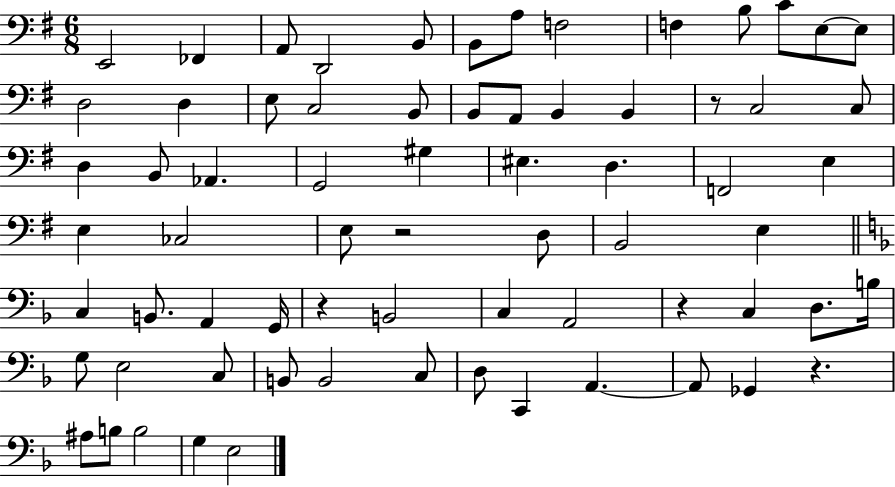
E2/h Fb2/q A2/e D2/h B2/e B2/e A3/e F3/h F3/q B3/e C4/e E3/e E3/e D3/h D3/q E3/e C3/h B2/e B2/e A2/e B2/q B2/q R/e C3/h C3/e D3/q B2/e Ab2/q. G2/h G#3/q E#3/q. D3/q. F2/h E3/q E3/q Cb3/h E3/e R/h D3/e B2/h E3/q C3/q B2/e. A2/q G2/s R/q B2/h C3/q A2/h R/q C3/q D3/e. B3/s G3/e E3/h C3/e B2/e B2/h C3/e D3/e C2/q A2/q. A2/e Gb2/q R/q. A#3/e B3/e B3/h G3/q E3/h